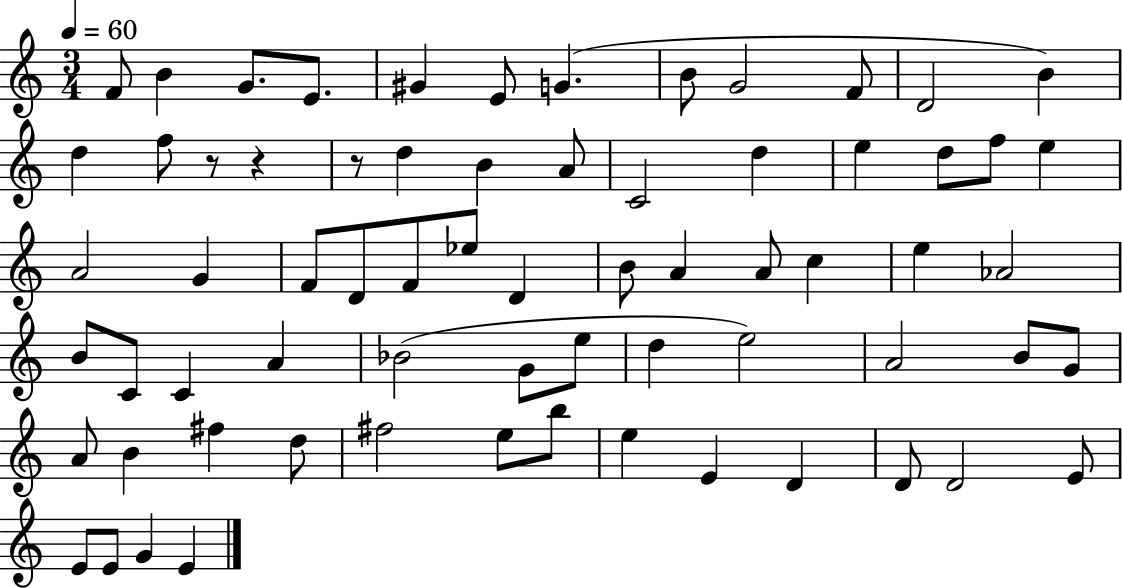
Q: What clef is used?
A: treble